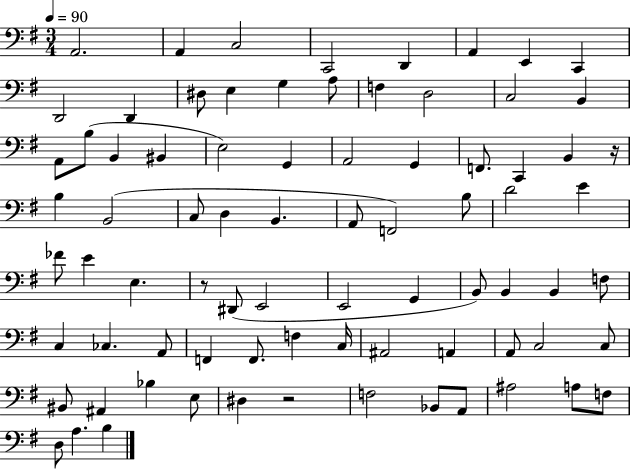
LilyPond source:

{
  \clef bass
  \numericTimeSignature
  \time 3/4
  \key g \major
  \tempo 4 = 90
  a,2. | a,4 c2 | c,2 d,4 | a,4 e,4 c,4 | \break d,2 d,4 | dis8 e4 g4 a8 | f4 d2 | c2 b,4 | \break a,8 b8( b,4 bis,4 | e2) g,4 | a,2 g,4 | f,8. c,4 b,4 r16 | \break b4 b,2( | c8 d4 b,4. | a,8 f,2) b8 | d'2 e'4 | \break fes'8 e'4 e4. | r8 dis,8( e,2 | e,2 g,4 | b,8) b,4 b,4 f8 | \break c4 ces4. a,8 | f,4 f,8. f4 c16 | ais,2 a,4 | a,8 c2 c8 | \break bis,8 ais,4 bes4 e8 | dis4 r2 | f2 bes,8 a,8 | ais2 a8 f8 | \break d8 a4. b4 | \bar "|."
}